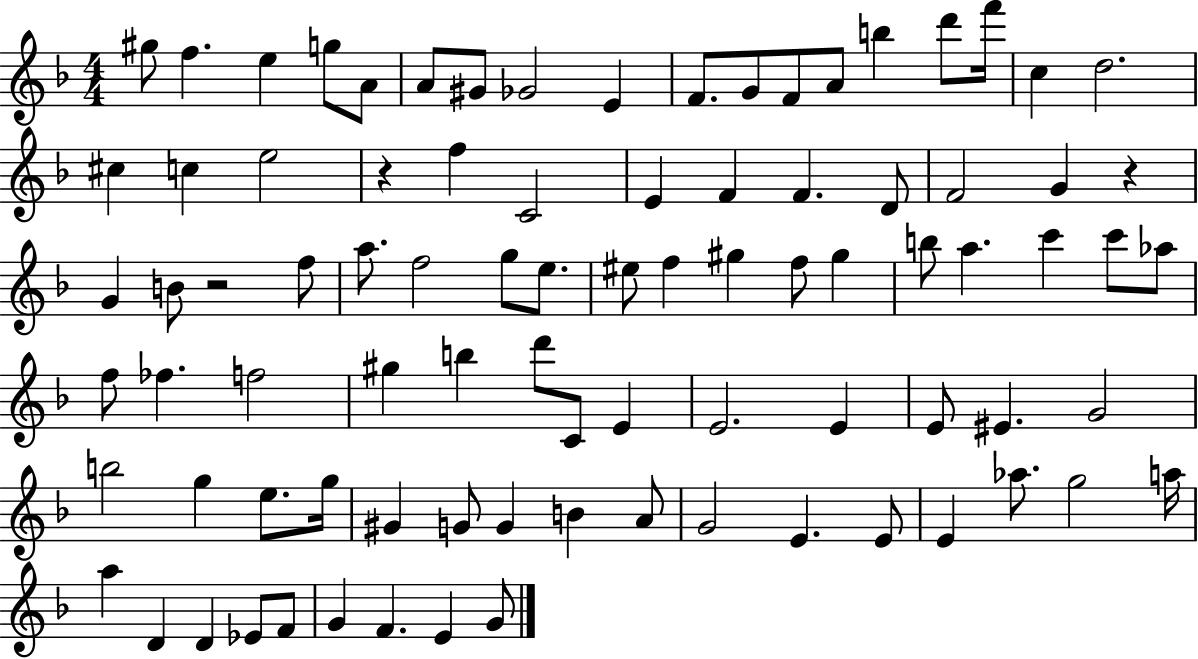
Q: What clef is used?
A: treble